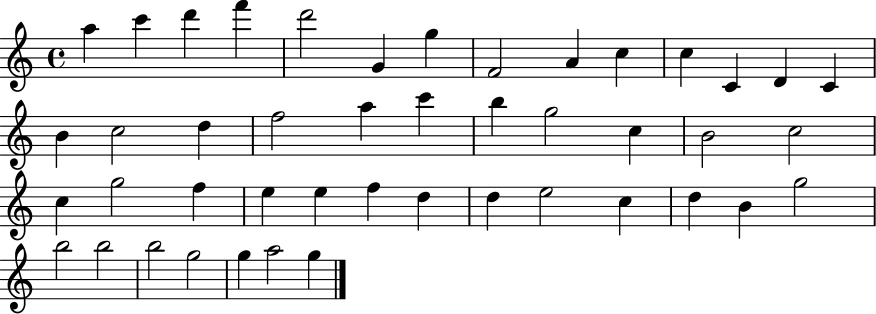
X:1
T:
M:C
L:1/8
K:C
a2 c'2 d'2 f'2 | d'4 G2 g2 | F4 A2 c2 | c2 C2 D2 C2 |
B2 c4 d2 | f4 a2 c'2 | b2 g4 c2 | B4 c4 |
c2 g4 f2 | e2 e2 f2 d2 | d2 e4 c2 | d2 B2 g4 |
b4 b4 | b4 g4 | g2 a4 g2 |]